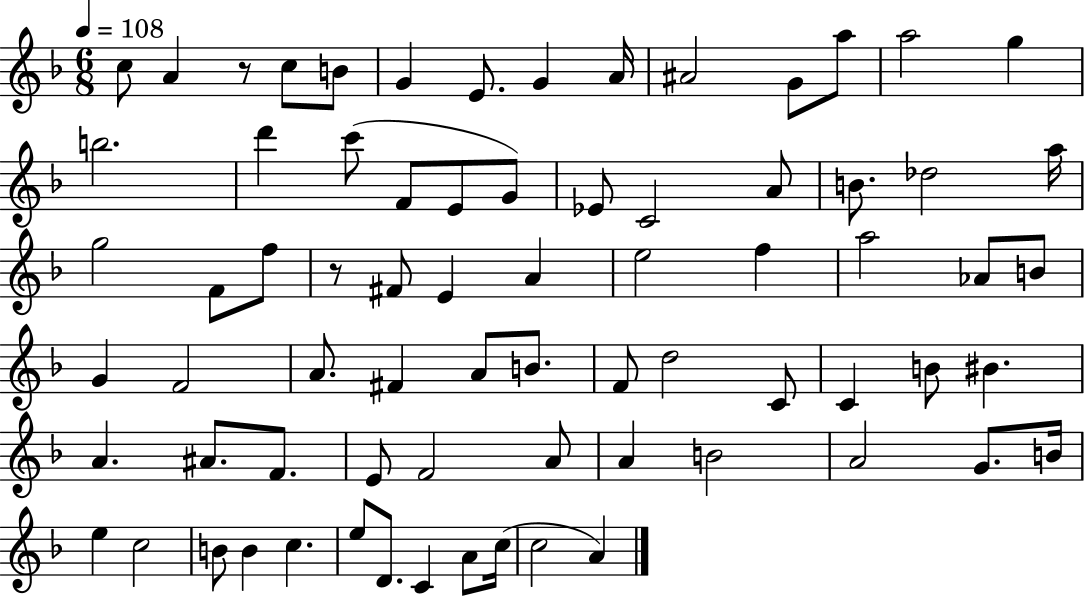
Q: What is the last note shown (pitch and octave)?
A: A4